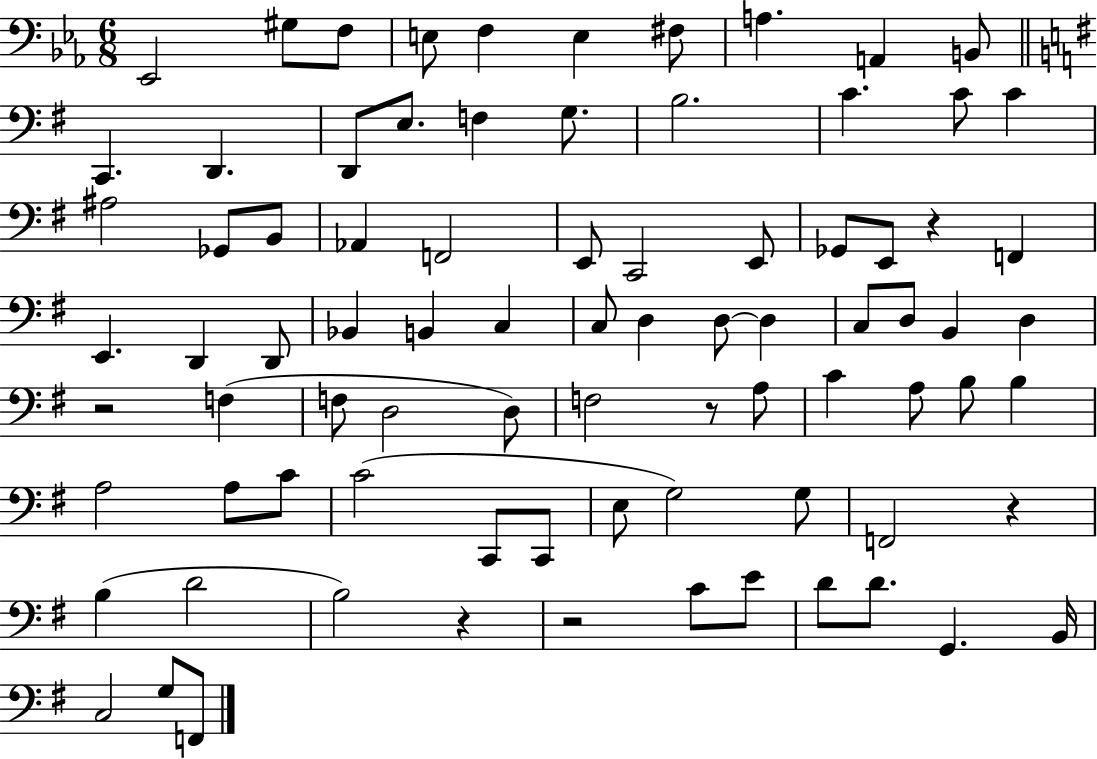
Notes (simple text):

Eb2/h G#3/e F3/e E3/e F3/q E3/q F#3/e A3/q. A2/q B2/e C2/q. D2/q. D2/e E3/e. F3/q G3/e. B3/h. C4/q. C4/e C4/q A#3/h Gb2/e B2/e Ab2/q F2/h E2/e C2/h E2/e Gb2/e E2/e R/q F2/q E2/q. D2/q D2/e Bb2/q B2/q C3/q C3/e D3/q D3/e D3/q C3/e D3/e B2/q D3/q R/h F3/q F3/e D3/h D3/e F3/h R/e A3/e C4/q A3/e B3/e B3/q A3/h A3/e C4/e C4/h C2/e C2/e E3/e G3/h G3/e F2/h R/q B3/q D4/h B3/h R/q R/h C4/e E4/e D4/e D4/e. G2/q. B2/s C3/h G3/e F2/e